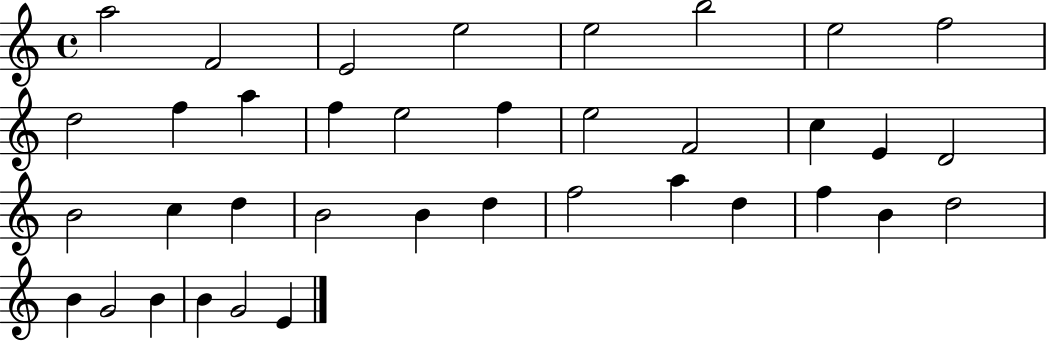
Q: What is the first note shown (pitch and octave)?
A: A5